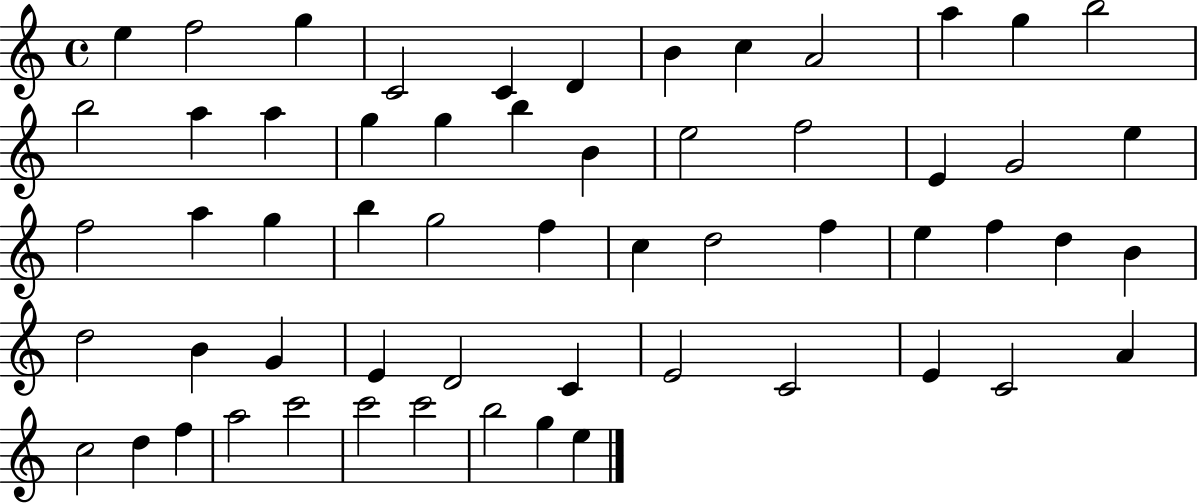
{
  \clef treble
  \time 4/4
  \defaultTimeSignature
  \key c \major
  e''4 f''2 g''4 | c'2 c'4 d'4 | b'4 c''4 a'2 | a''4 g''4 b''2 | \break b''2 a''4 a''4 | g''4 g''4 b''4 b'4 | e''2 f''2 | e'4 g'2 e''4 | \break f''2 a''4 g''4 | b''4 g''2 f''4 | c''4 d''2 f''4 | e''4 f''4 d''4 b'4 | \break d''2 b'4 g'4 | e'4 d'2 c'4 | e'2 c'2 | e'4 c'2 a'4 | \break c''2 d''4 f''4 | a''2 c'''2 | c'''2 c'''2 | b''2 g''4 e''4 | \break \bar "|."
}